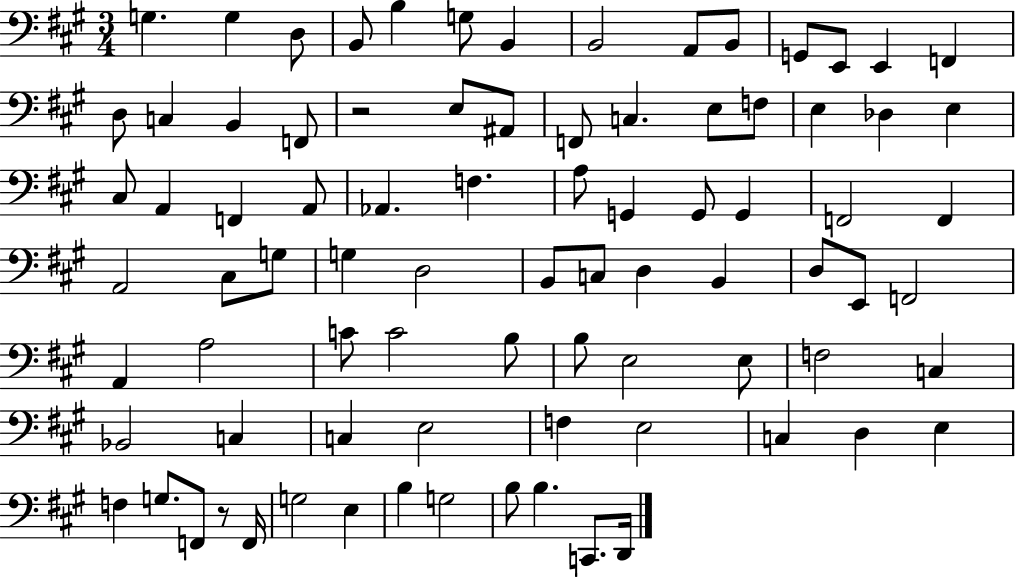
{
  \clef bass
  \numericTimeSignature
  \time 3/4
  \key a \major
  g4. g4 d8 | b,8 b4 g8 b,4 | b,2 a,8 b,8 | g,8 e,8 e,4 f,4 | \break d8 c4 b,4 f,8 | r2 e8 ais,8 | f,8 c4. e8 f8 | e4 des4 e4 | \break cis8 a,4 f,4 a,8 | aes,4. f4. | a8 g,4 g,8 g,4 | f,2 f,4 | \break a,2 cis8 g8 | g4 d2 | b,8 c8 d4 b,4 | d8 e,8 f,2 | \break a,4 a2 | c'8 c'2 b8 | b8 e2 e8 | f2 c4 | \break bes,2 c4 | c4 e2 | f4 e2 | c4 d4 e4 | \break f4 g8. f,8 r8 f,16 | g2 e4 | b4 g2 | b8 b4. c,8. d,16 | \break \bar "|."
}